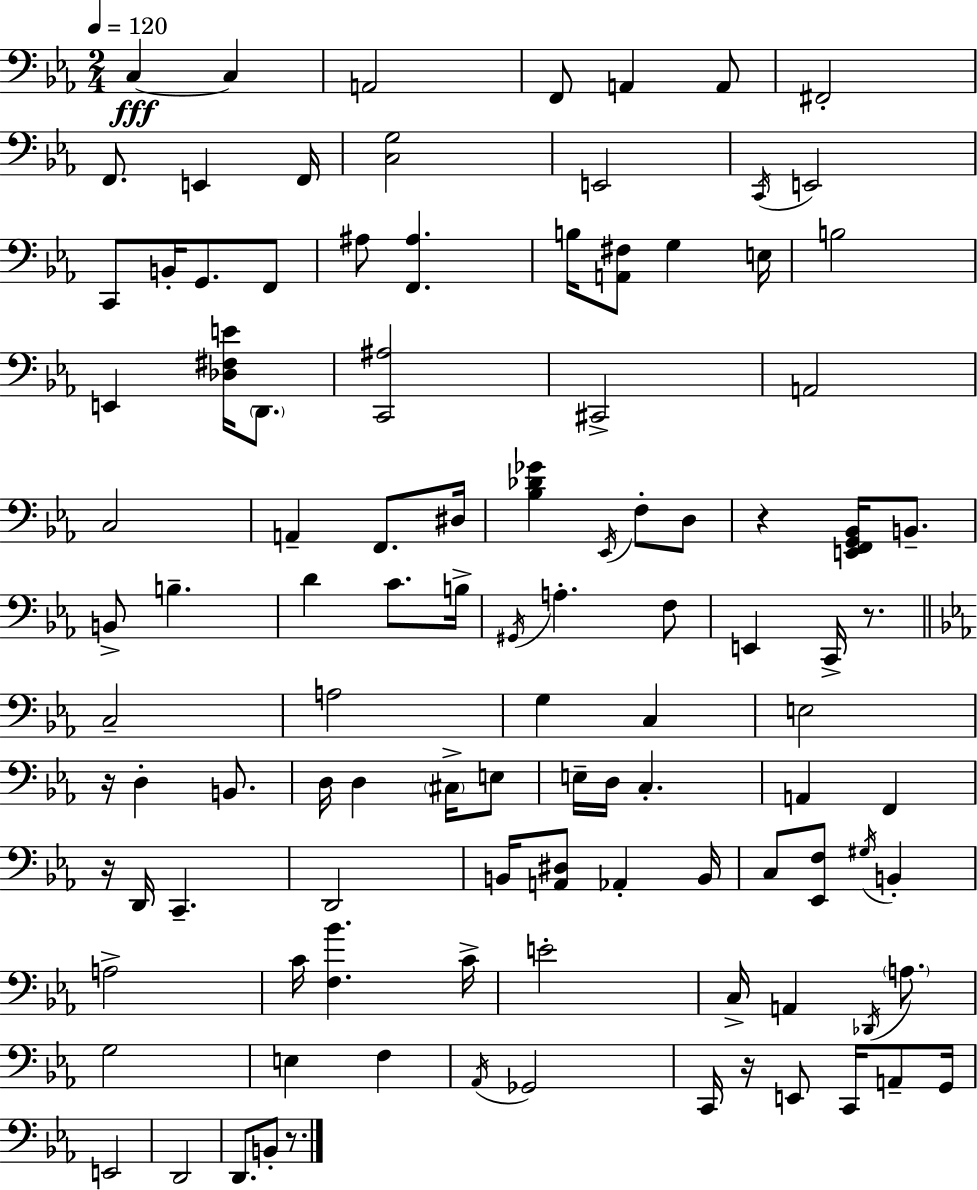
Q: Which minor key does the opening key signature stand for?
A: C minor